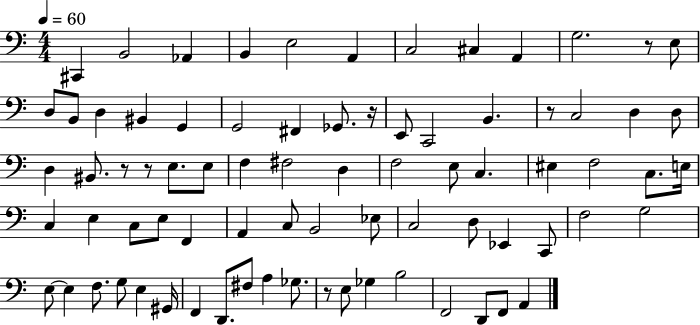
C#2/q B2/h Ab2/q B2/q E3/h A2/q C3/h C#3/q A2/q G3/h. R/e E3/e D3/e B2/e D3/q B#2/q G2/q G2/h F#2/q Gb2/e. R/s E2/e C2/h B2/q. R/e C3/h D3/q D3/e D3/q B#2/e. R/e R/e E3/e. E3/e F3/q F#3/h D3/q F3/h E3/e C3/q. E#3/q F3/h C3/e. E3/s C3/q E3/q C3/e E3/e F2/q A2/q C3/e B2/h Eb3/e C3/h D3/e Eb2/q C2/e F3/h G3/h E3/e E3/q F3/e. G3/e E3/q G#2/s F2/q D2/e. F#3/e A3/q Gb3/e. R/e E3/e Gb3/q B3/h F2/h D2/e F2/e A2/q